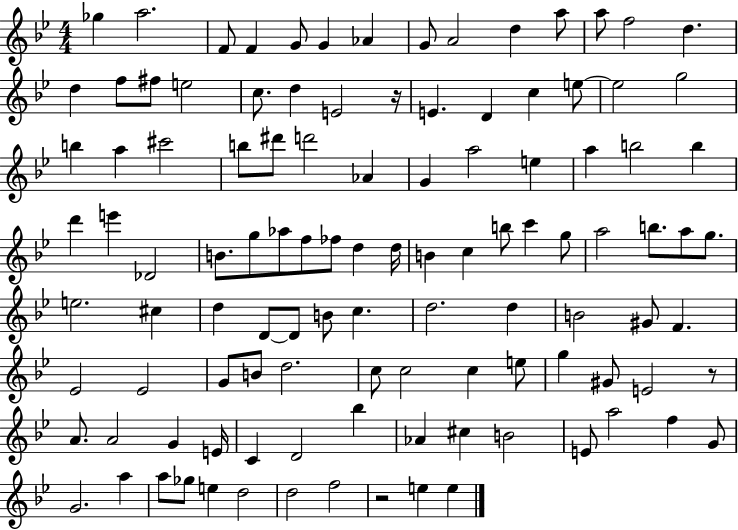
Gb5/q A5/h. F4/e F4/q G4/e G4/q Ab4/q G4/e A4/h D5/q A5/e A5/e F5/h D5/q. D5/q F5/e F#5/e E5/h C5/e. D5/q E4/h R/s E4/q. D4/q C5/q E5/e E5/h G5/h B5/q A5/q C#6/h B5/e D#6/e D6/h Ab4/q G4/q A5/h E5/q A5/q B5/h B5/q D6/q E6/q Db4/h B4/e. G5/e Ab5/e F5/e Fb5/e D5/q D5/s B4/q C5/q B5/e C6/q G5/e A5/h B5/e. A5/e G5/e. E5/h. C#5/q D5/q D4/e D4/e B4/e C5/q. D5/h. D5/q B4/h G#4/e F4/q. Eb4/h Eb4/h G4/e B4/e D5/h. C5/e C5/h C5/q E5/e G5/q G#4/e E4/h R/e A4/e. A4/h G4/q E4/s C4/q D4/h Bb5/q Ab4/q C#5/q B4/h E4/e A5/h F5/q G4/e G4/h. A5/q A5/e Gb5/e E5/q D5/h D5/h F5/h R/h E5/q E5/q